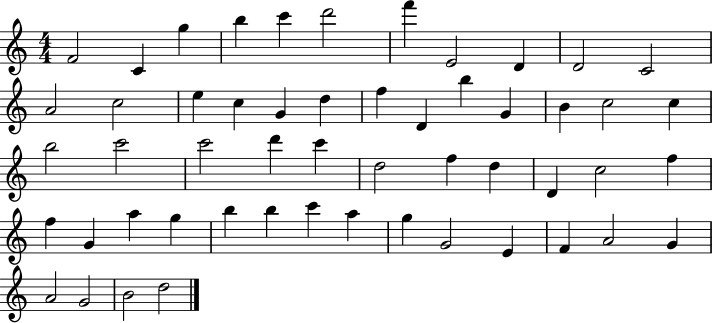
F4/h C4/q G5/q B5/q C6/q D6/h F6/q E4/h D4/q D4/h C4/h A4/h C5/h E5/q C5/q G4/q D5/q F5/q D4/q B5/q G4/q B4/q C5/h C5/q B5/h C6/h C6/h D6/q C6/q D5/h F5/q D5/q D4/q C5/h F5/q F5/q G4/q A5/q G5/q B5/q B5/q C6/q A5/q G5/q G4/h E4/q F4/q A4/h G4/q A4/h G4/h B4/h D5/h